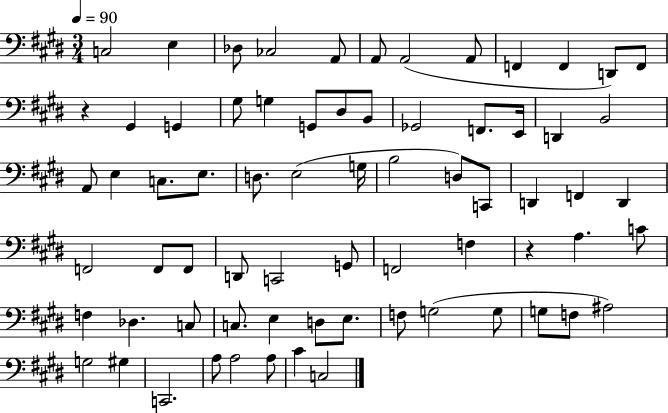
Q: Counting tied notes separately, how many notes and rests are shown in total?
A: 70